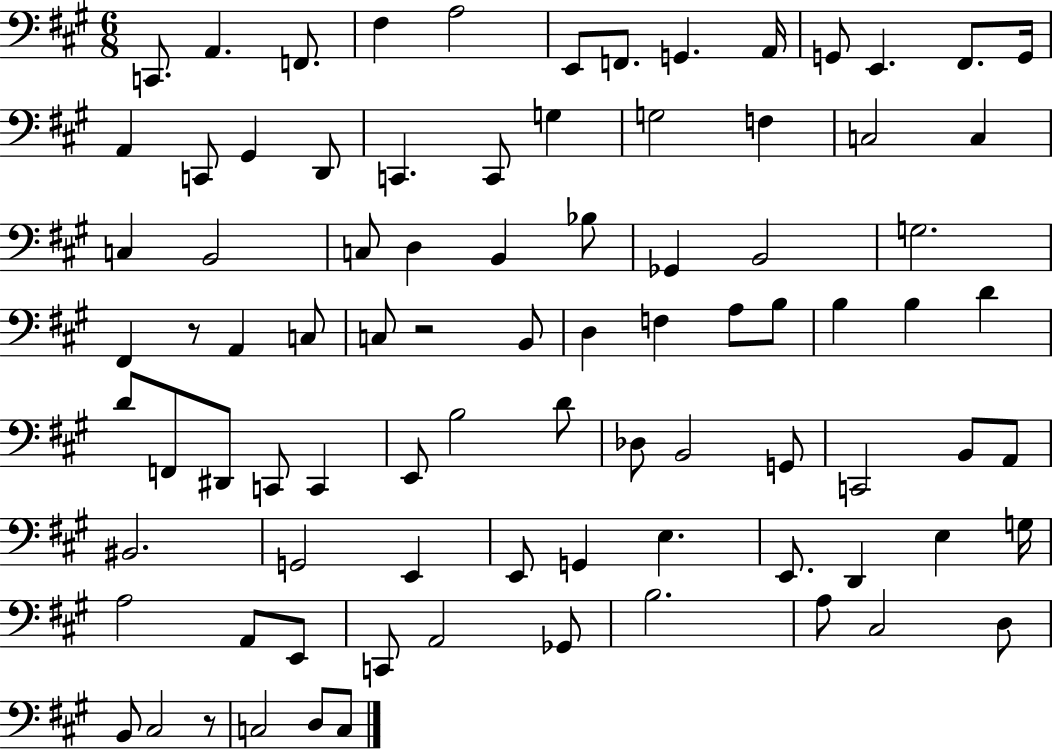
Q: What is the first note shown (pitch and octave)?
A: C2